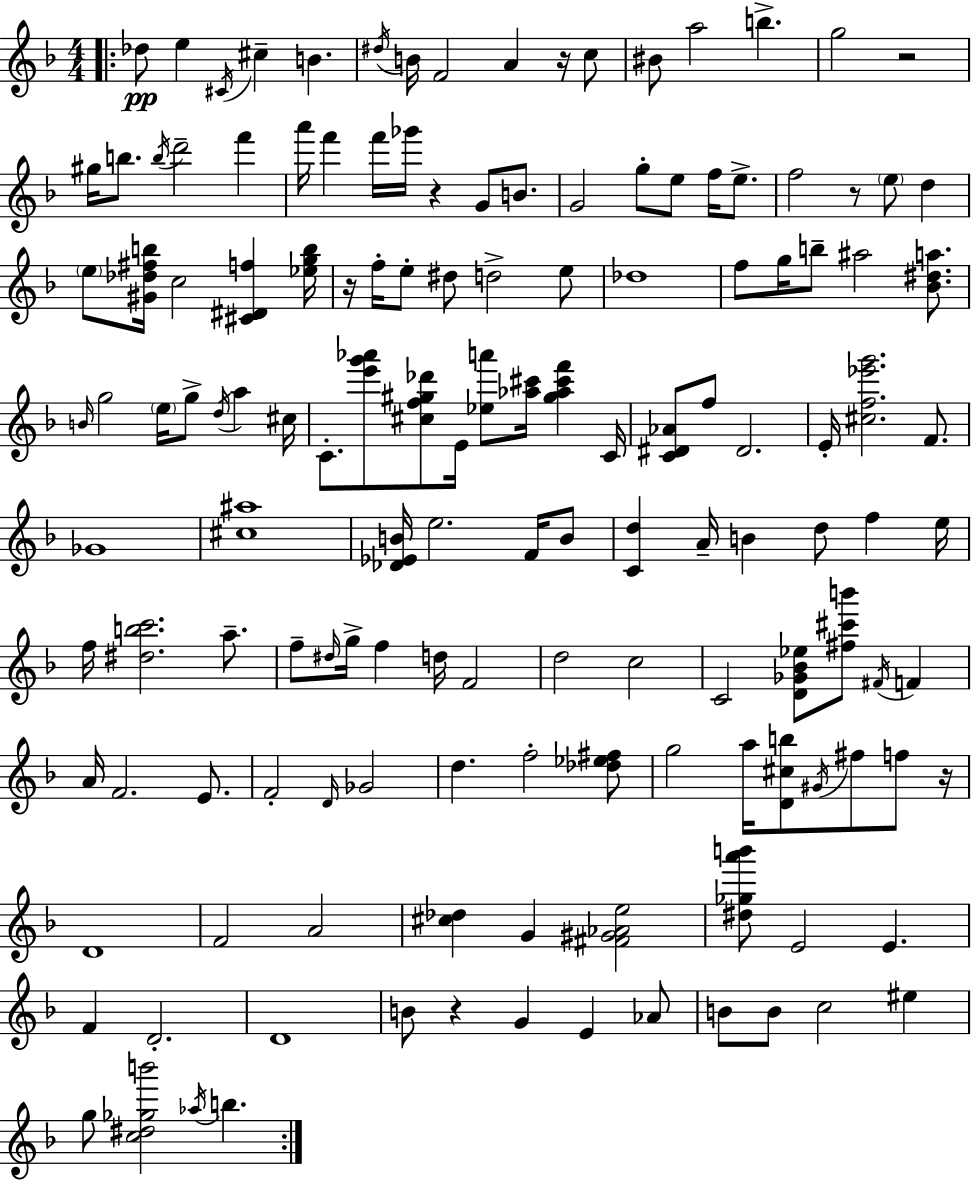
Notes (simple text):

Db5/e E5/q {C#4/s} C#5/q B4/q. {D#5/s} B4/s F4/h A4/q R/s C5/e B#4/e A5/h B5/q. G5/h R/h G#5/s B5/e. {B5/s} D6/h F6/q A6/s F6/q F6/s Gb6/s R/q G4/e B4/e. G4/h G5/e E5/e F5/s E5/e. F5/h R/e E5/e D5/q E5/e [G#4,Db5,F#5,B5]/s C5/h [C#4,D#4,F5]/q [Eb5,G5,B5]/s R/s F5/s E5/e D#5/e D5/h E5/e Db5/w F5/e G5/s B5/e A#5/h [Bb4,D#5,A5]/e. {B4/s} G5/h E5/s G5/e {D5/s} A5/q C#5/s C4/e. [E6,G6,Ab6]/e [C#5,F5,G#5,Db6]/e E4/s [Eb5,A6]/e [Ab5,C#6]/s [G#5,Ab5,C#6,F6]/q C4/s [C4,D#4,Ab4]/e F5/e D#4/h. E4/s [C#5,F5,Eb6,G6]/h. F4/e. Gb4/w [C#5,A#5]/w [Db4,Eb4,B4]/s E5/h. F4/s B4/e [C4,D5]/q A4/s B4/q D5/e F5/q E5/s F5/s [D#5,B5,C6]/h. A5/e. F5/e {D#5/s} G5/s F5/q D5/s F4/h D5/h C5/h C4/h [D4,Gb4,Bb4,Eb5]/e [F#5,C#6,B6]/e {F#4/s} F4/q A4/s F4/h. E4/e. F4/h {D4/s} Gb4/h D5/q. F5/h [Db5,Eb5,F#5]/e G5/h A5/s [D4,C#5,B5]/e {G#4/s} F#5/e F5/e R/s D4/w F4/h A4/h [C#5,Db5]/q G4/q [F#4,G#4,Ab4,E5]/h [D#5,Gb5,A6,B6]/e E4/h E4/q. F4/q D4/h. D4/w B4/e R/q G4/q E4/q Ab4/e B4/e B4/e C5/h E#5/q G5/e [C5,D#5,Gb5,B6]/h {Ab5/s} B5/q.